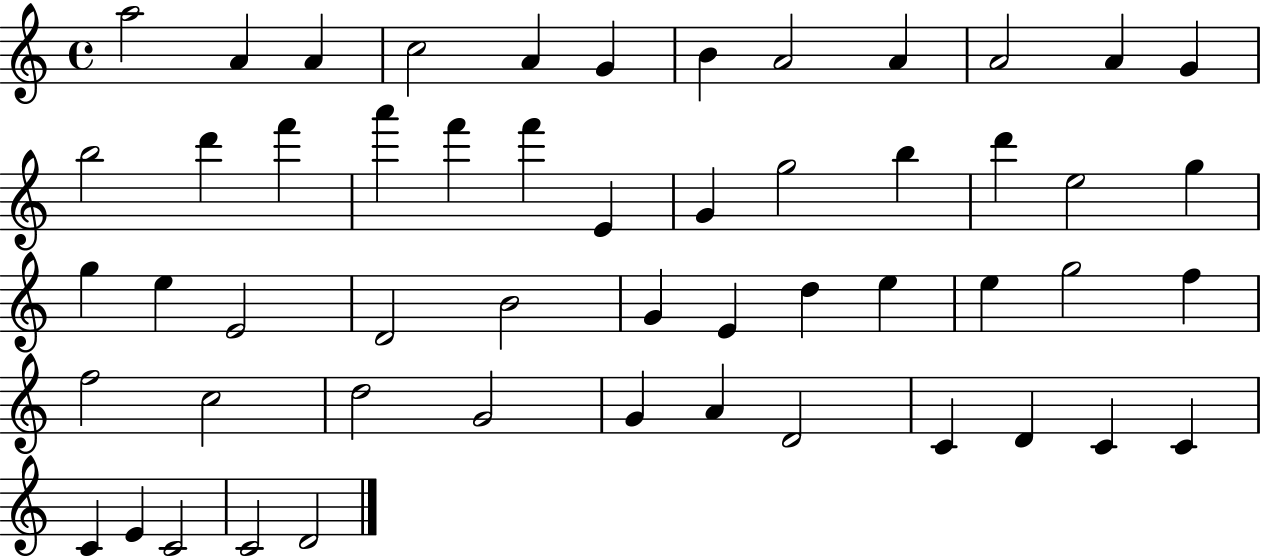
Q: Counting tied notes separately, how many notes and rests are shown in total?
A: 53